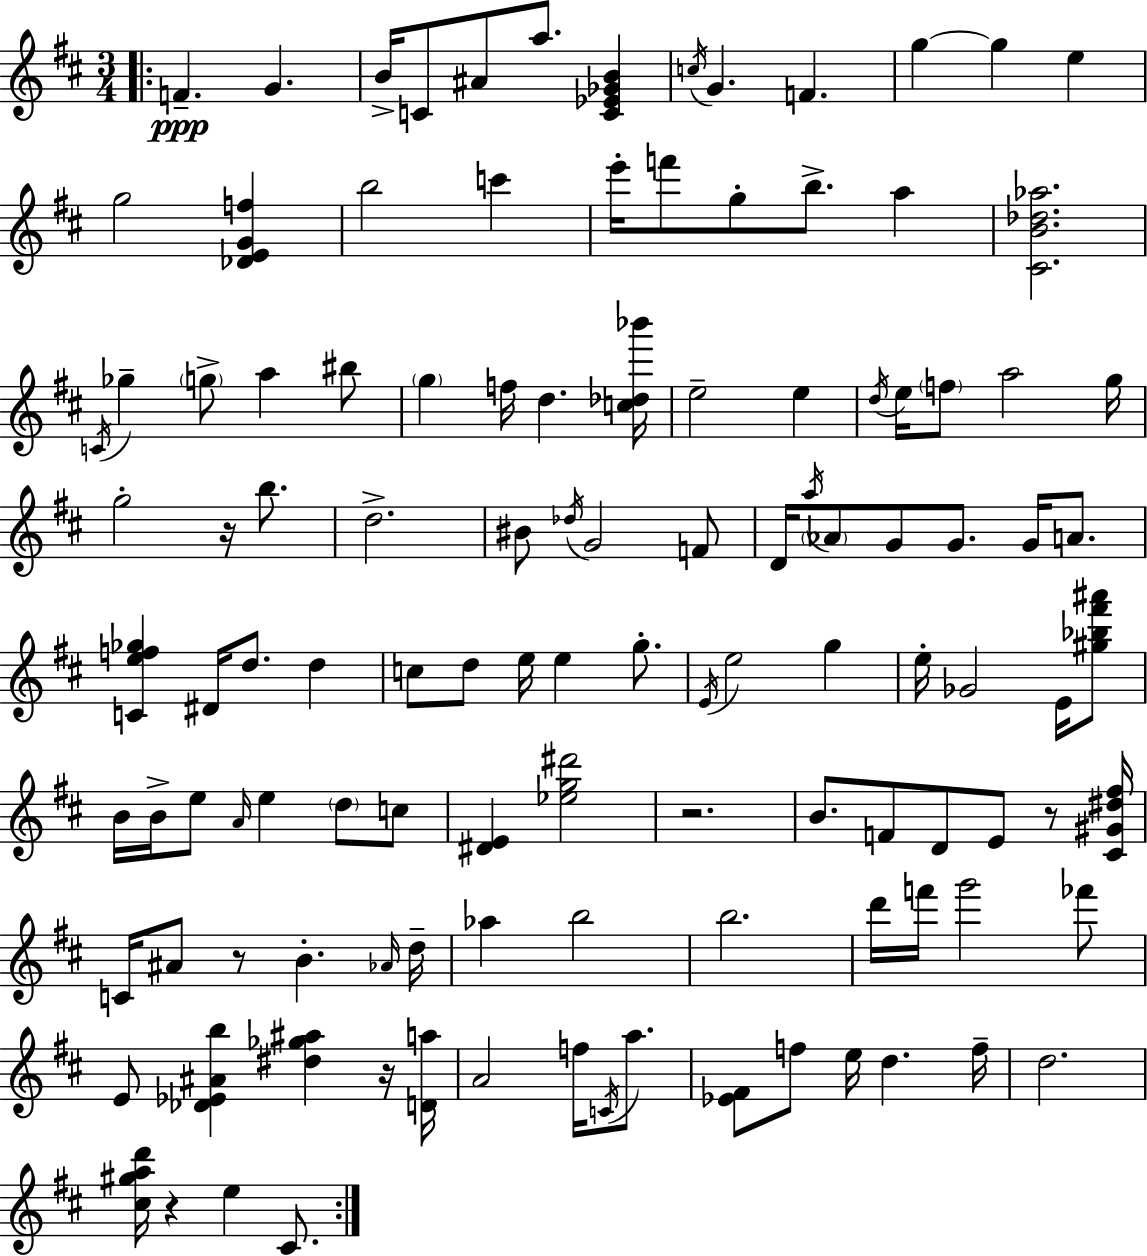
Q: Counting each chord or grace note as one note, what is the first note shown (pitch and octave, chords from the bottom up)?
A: F4